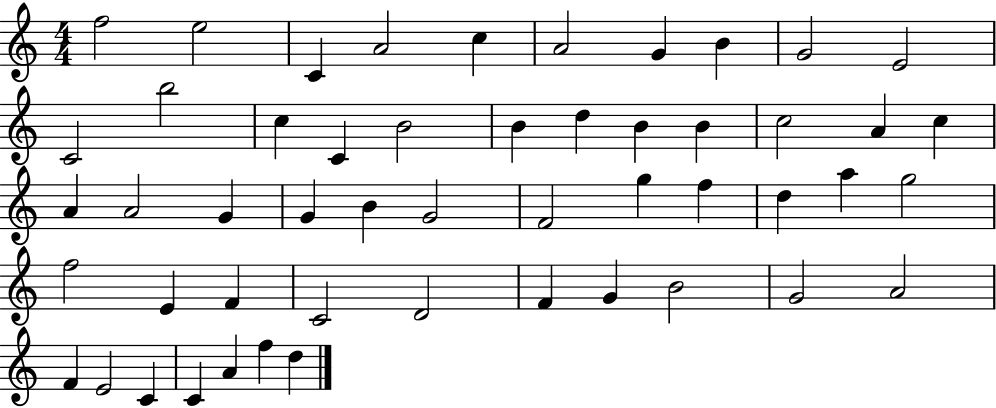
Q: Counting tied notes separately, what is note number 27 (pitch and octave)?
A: B4